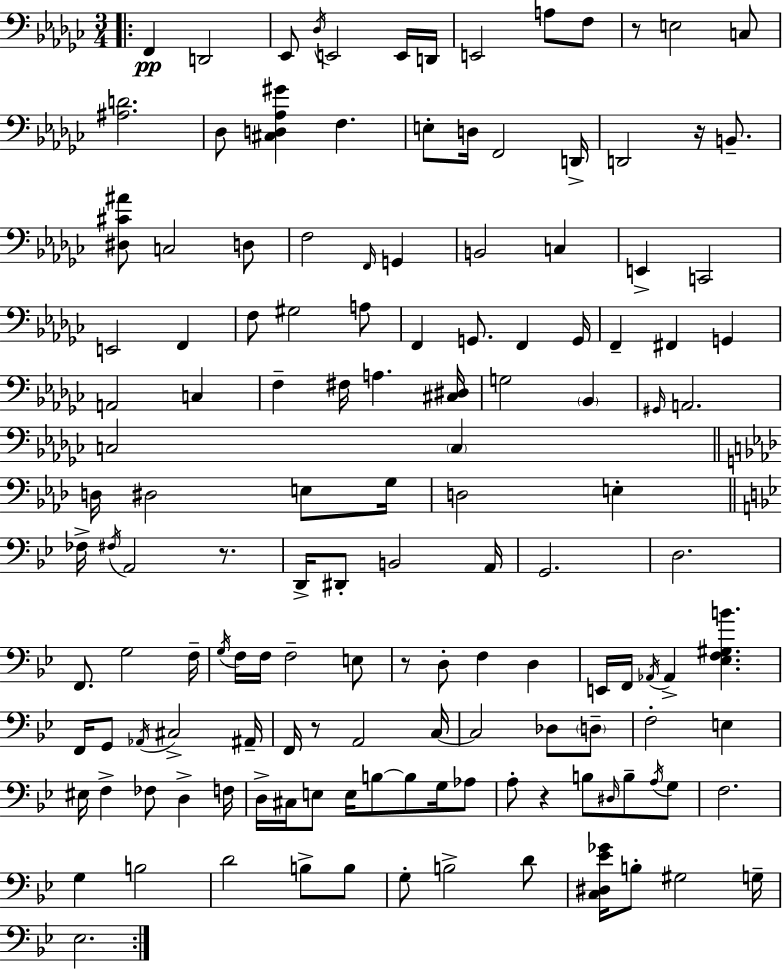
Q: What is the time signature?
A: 3/4